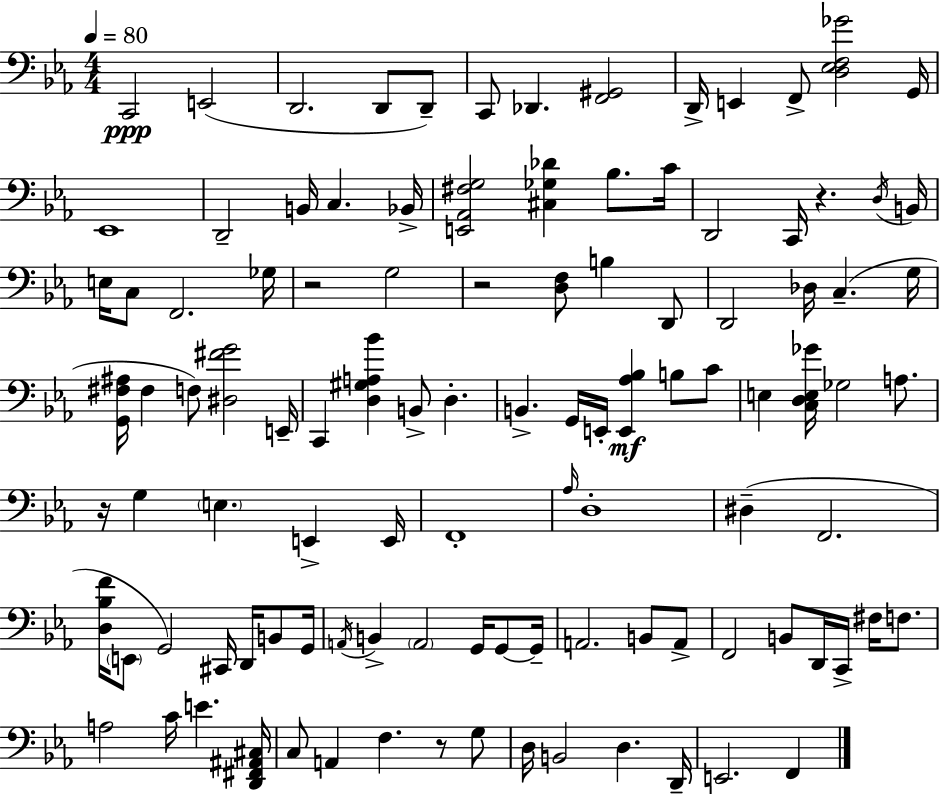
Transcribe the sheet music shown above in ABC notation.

X:1
T:
M:4/4
L:1/8
Q:1/4=80
K:Eb clef=bass
!ppp!C,,4 (=E,,4 | D,,6 D,, !tenuto!D,,) | C,, _D,,3 [F,,^G,,]4 | !accent!D,,/2 =E,,2 !accent!F,, [D,_E,F,_G]4 =G,,/2 |
E,,8 | !tenuto!D,,4 =B,,/2 C,3 !accent!_B,,/2 | [=E,,A,,^F,G,]4 [^C,_G,_D]2 B,3/2 =C/2 | D,,4 C,,/2 z3 {/D,/2} =B,,/2 |
=E,/2 C, F,,6 _G,/2 | z4 G,4 | z4 [D,F,] =B,2 D,, | D,,4 _D,/2 (!tenuto!C,3 G,/2 |
[G,,^F,^A,]/2 ^F,2 =F,) [^D,^FG]4 !tenuto!=E,,/2 | C,,2 [D,^G,=A,B]2 !accent!=B,, .D,3 | !accent!=B,,3 G,,/2 .=E,,/2 !mf![=E,,A,_B,]2 =B, C | =E,2 [C,D,=E,_G]/2 _G,4 =A,3/2 |
z/2 G,2 =E,3 !accent!=E,,2 =E,,/2 | .F,,8 | {A,/2} .D,8 | (!tenuto!^D,2 F,,6 |
[D,B,F]/2 =E,, G,,4) ^C,,/2 D,,/2 =B,, G,,/2 | {/=A,,/2} !accent!=B,,2 =A,,4 G,,/2 G,,- !tenuto!G,,/2 | =A,,6 =B,, !accent!=A,, | F,,4 =B,, D,,/2 !accent!C,,/2 ^F,/2 =F,3/2 |
=A,4 C/2 =E3 [D,,^F,,^A,,^C,]/2 | C, =A,,2 F,3 z G, | D,/2 =B,,4 D,3 !tenuto!D,,/2 | =E,,6 F,,2 |]